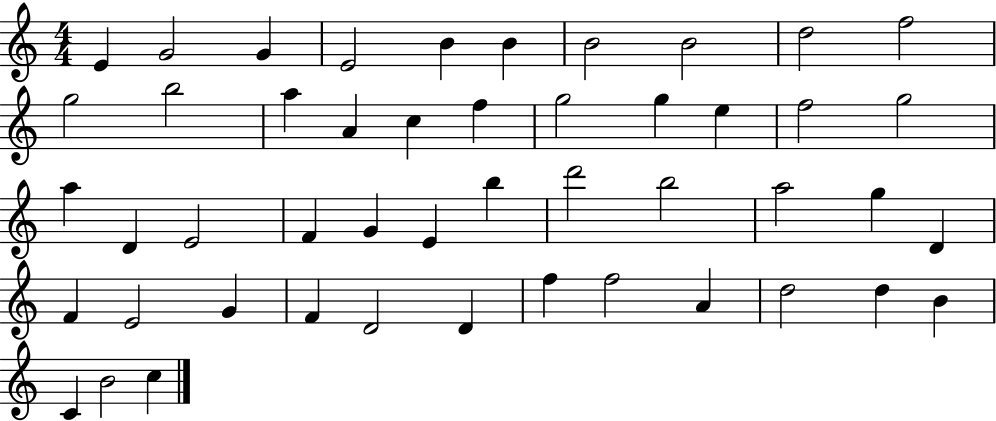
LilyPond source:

{
  \clef treble
  \numericTimeSignature
  \time 4/4
  \key c \major
  e'4 g'2 g'4 | e'2 b'4 b'4 | b'2 b'2 | d''2 f''2 | \break g''2 b''2 | a''4 a'4 c''4 f''4 | g''2 g''4 e''4 | f''2 g''2 | \break a''4 d'4 e'2 | f'4 g'4 e'4 b''4 | d'''2 b''2 | a''2 g''4 d'4 | \break f'4 e'2 g'4 | f'4 d'2 d'4 | f''4 f''2 a'4 | d''2 d''4 b'4 | \break c'4 b'2 c''4 | \bar "|."
}